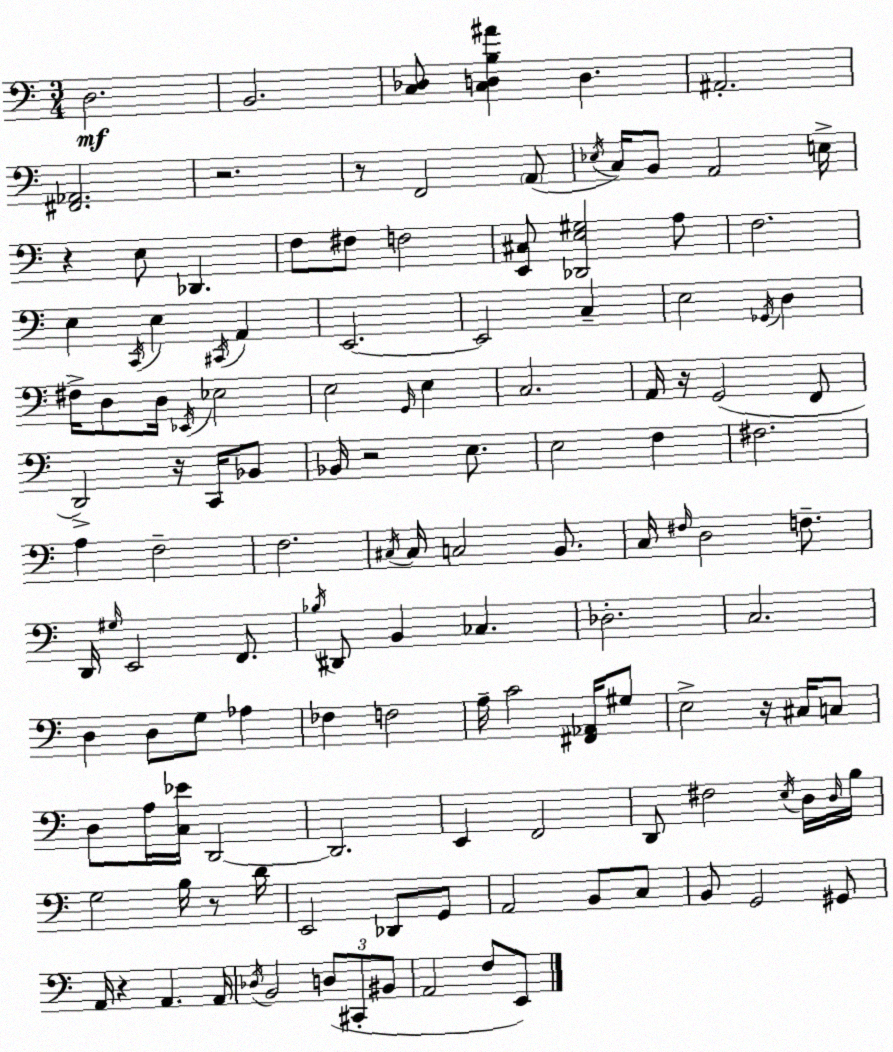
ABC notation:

X:1
T:
M:3/4
L:1/8
K:C clef=bass
!mf!D,6 | B,,6 | [C,_D,] [C,=D,B,^A]2 =D,3 | .^A,,6 |
[^F,,_A,,]6 | z6 | z F,,4 (A,, | {/_E,/2} C,/2) B,, A,,4 !accent!=E,/2 |
z2 E, _D,,3 | F, ^F, =F,4 | [E,,^C,] [_D,,E,^G,]4 A, | F,6 |
E,2 {/C,,/2} E,2 {/^C,,/2} A,,2 | E,,6- | E,,4 !tenuto!C,2 | E,4 {/_G,,/2} D,2 |
!accent!^F,/2 D, D,/2 {/_E,,/2} _E,4 | E,4 {G,,/2} E,2 | C,6 | A,,/2 z/2 (G,,4 F,, |
!accent!D,,4) z/2 C,,/2 _B,, | _B,,/2 z4 E,3/2 | E,4 F,2 | ^F,6 |
A,2 !tenuto!F,4 | F,6 | {/^C,/2} ^C,/2 =C,4 B,,3/2 | C,/2 {^F,/2} D,4 !tenuto!=F,3/2 |
D,,/2 {^G,/2} E,,4 F,,3/2 | {/_B,/2} ^D,, =B,,2 _C,3 | ._D,6 | C,6 |
D,2 D, G, _A,2 | _F,2 =F,4 | !tenuto!A,/2 C4 [^F,,_A,,]/2 ^G, | !accent!E,4 z/2 ^C,/2 =C, |
D, A,/2 [C,_E]/2 D,,4- | D,,6 | E,,2 F,,4 | D,, ^F,4 {/E,/2} D,/2 {D,/2} B,/2 |
G,4 B,/2 z D/2 | E,,4 _D,, G,, | A,,4 B,, C, | B,, G,,4 ^G,, |
A,,/2 z2 A,,3 A,,/2 | {/_D,/2} B,,4 (3(=D, .^C,, ^B,, | A,,4 F, E,,) |]